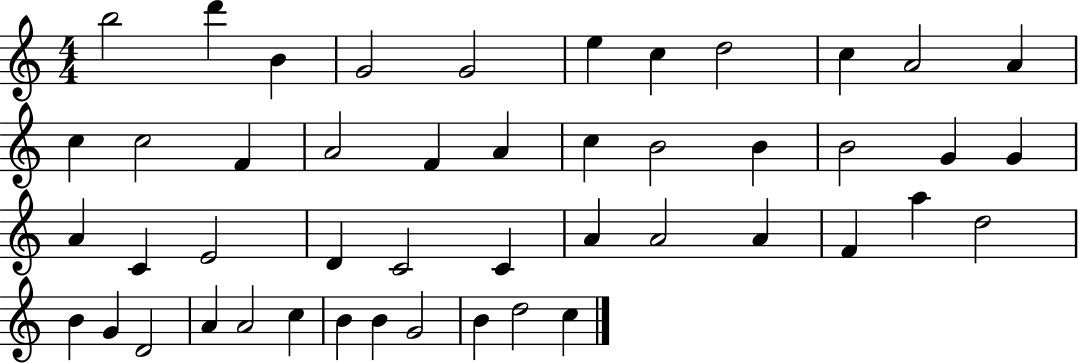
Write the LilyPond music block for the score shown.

{
  \clef treble
  \numericTimeSignature
  \time 4/4
  \key c \major
  b''2 d'''4 b'4 | g'2 g'2 | e''4 c''4 d''2 | c''4 a'2 a'4 | \break c''4 c''2 f'4 | a'2 f'4 a'4 | c''4 b'2 b'4 | b'2 g'4 g'4 | \break a'4 c'4 e'2 | d'4 c'2 c'4 | a'4 a'2 a'4 | f'4 a''4 d''2 | \break b'4 g'4 d'2 | a'4 a'2 c''4 | b'4 b'4 g'2 | b'4 d''2 c''4 | \break \bar "|."
}